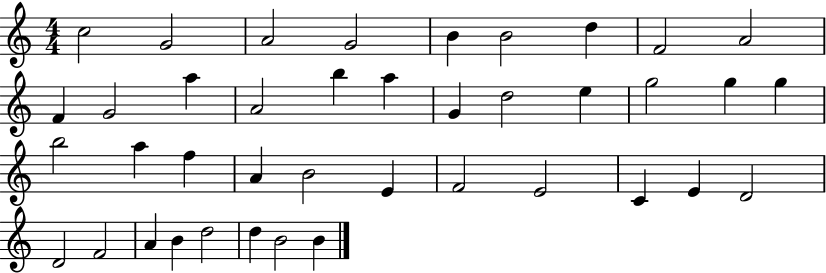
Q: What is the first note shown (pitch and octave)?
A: C5